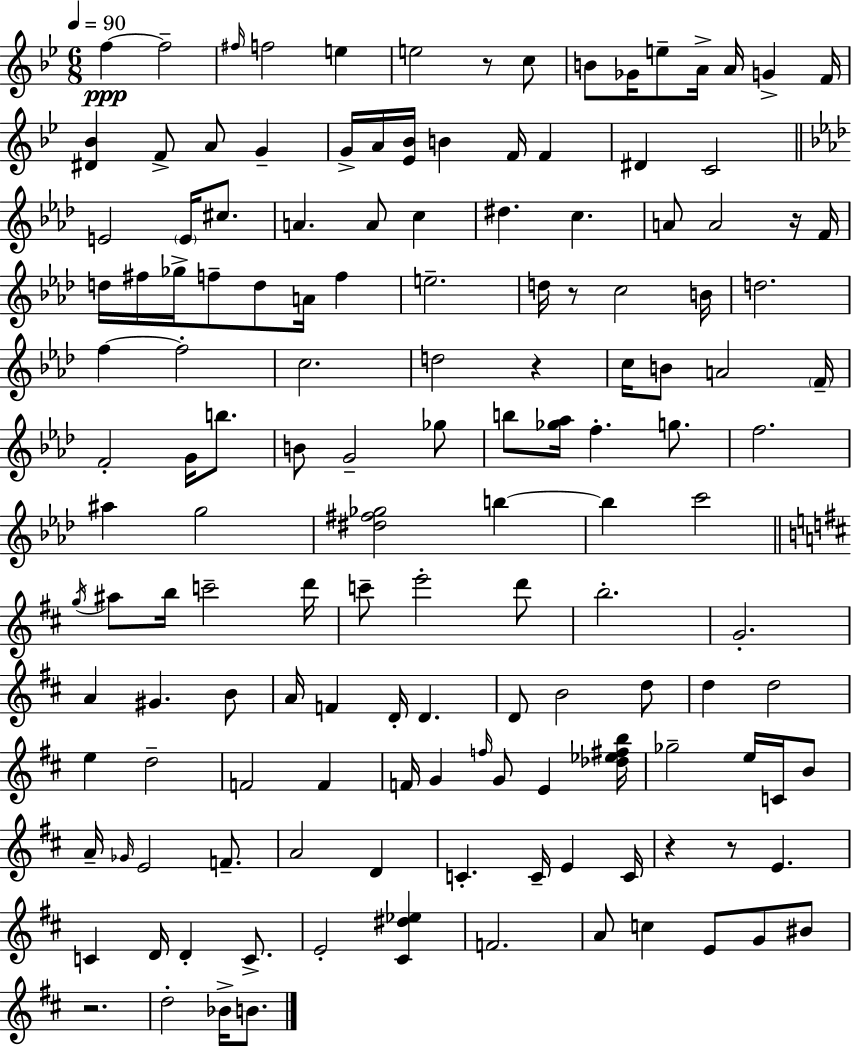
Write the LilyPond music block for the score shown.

{
  \clef treble
  \numericTimeSignature
  \time 6/8
  \key g \minor
  \tempo 4 = 90
  f''4~\ppp f''2-- | \grace { fis''16 } f''2 e''4 | e''2 r8 c''8 | b'8 ges'16 e''8-- a'16-> a'16 g'4-> f'16 | \break <dis' bes'>4 f'8-> a'8 g'4-- | g'16-> a'16 <ees' bes'>16 b'4 f'16 f'4 | dis'4 c'2 | \bar "||" \break \key aes \major e'2 \parenthesize e'16 cis''8. | a'4. a'8 c''4 | dis''4. c''4. | a'8 a'2 r16 f'16 | \break d''16 fis''16 ges''16-> f''8-- d''8 a'16 f''4 | e''2.-- | d''16 r8 c''2 b'16 | d''2. | \break f''4~ f''2-. | c''2. | d''2 r4 | c''16 b'8 a'2 \parenthesize f'16-- | \break f'2-. g'16 b''8. | b'8 g'2-- ges''8 | b''8 <ges'' aes''>16 f''4.-. g''8. | f''2. | \break ais''4 g''2 | <dis'' fis'' ges''>2 b''4~ | b''4 c'''2 | \bar "||" \break \key d \major \acciaccatura { g''16 } ais''8 b''16 c'''2-- d'''16 | c'''8-- e'''2-. d'''8 | b''2.-. | g'2.-. | \break a'4 gis'4. b'8 | a'16 f'4 d'16-. d'4. | d'8 b'2 d''8 | d''4 d''2 | \break e''4 d''2-- | f'2 f'4 | f'16 g'4 \grace { f''16 } g'8 e'4 <des'' ees'' fis'' b''>16 | ges''2-- e''16 c'16 b'8 | \break a'16-- \grace { ges'16 } e'2 f'8.-- | a'2 d'4 | c'4.-. c'16-- e'4 c'16 | r4 r8 e'4. | \break c'4 d'16 d'4-. c'8.-> | e'2-. <cis' dis'' ees''>4 | f'2. | a'8 c''4 e'8 g'8 bis'8 | \break r2. | d''2-. bes'16-> b'8. | \bar "|."
}